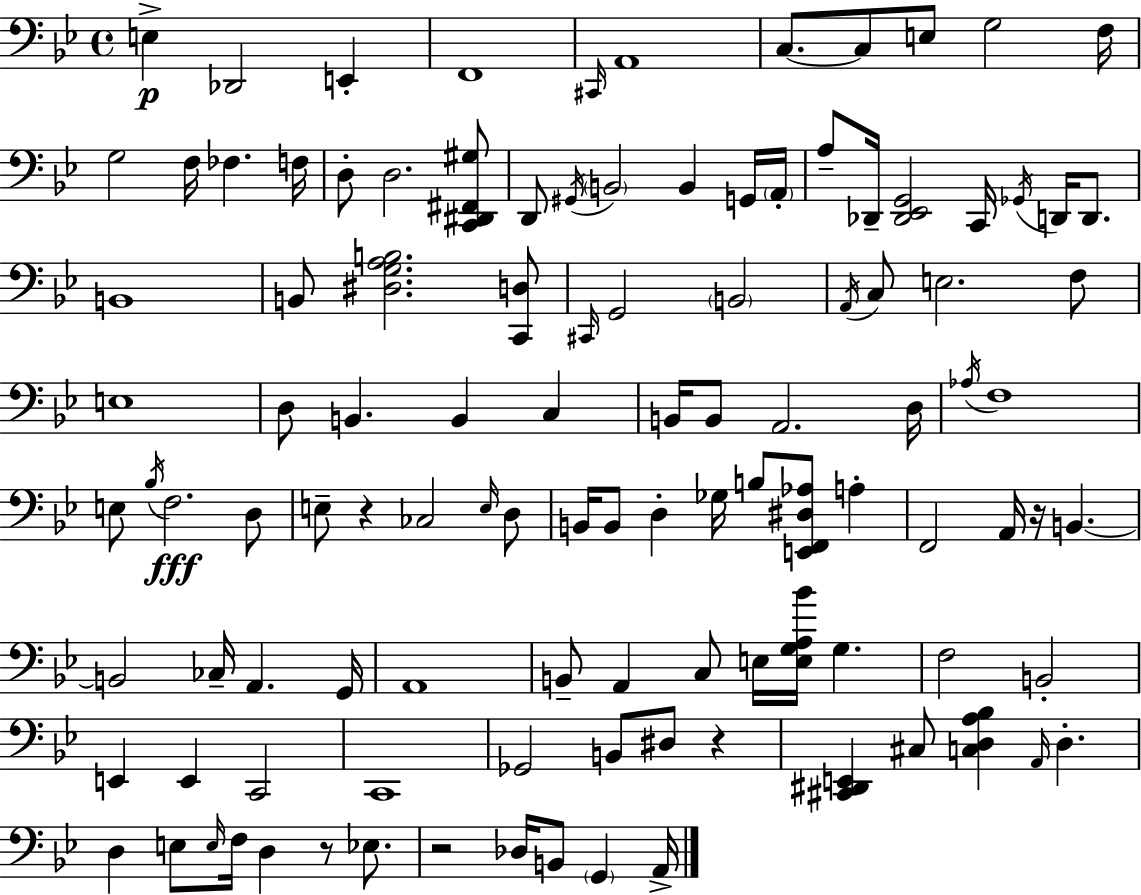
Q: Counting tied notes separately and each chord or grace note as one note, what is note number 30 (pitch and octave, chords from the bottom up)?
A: D2